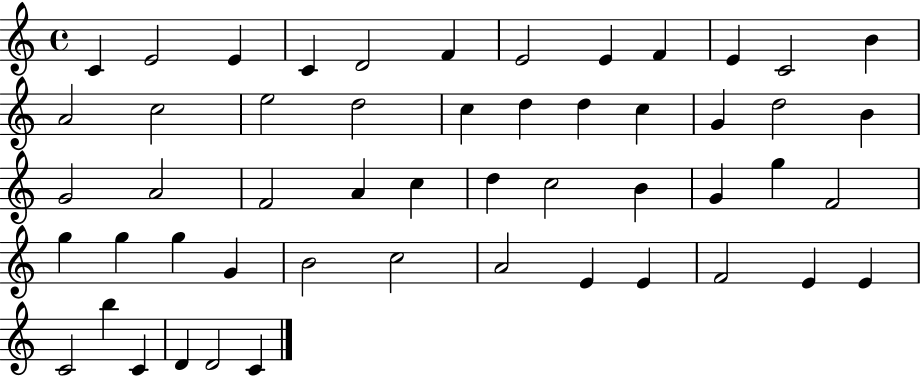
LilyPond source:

{
  \clef treble
  \time 4/4
  \defaultTimeSignature
  \key c \major
  c'4 e'2 e'4 | c'4 d'2 f'4 | e'2 e'4 f'4 | e'4 c'2 b'4 | \break a'2 c''2 | e''2 d''2 | c''4 d''4 d''4 c''4 | g'4 d''2 b'4 | \break g'2 a'2 | f'2 a'4 c''4 | d''4 c''2 b'4 | g'4 g''4 f'2 | \break g''4 g''4 g''4 g'4 | b'2 c''2 | a'2 e'4 e'4 | f'2 e'4 e'4 | \break c'2 b''4 c'4 | d'4 d'2 c'4 | \bar "|."
}